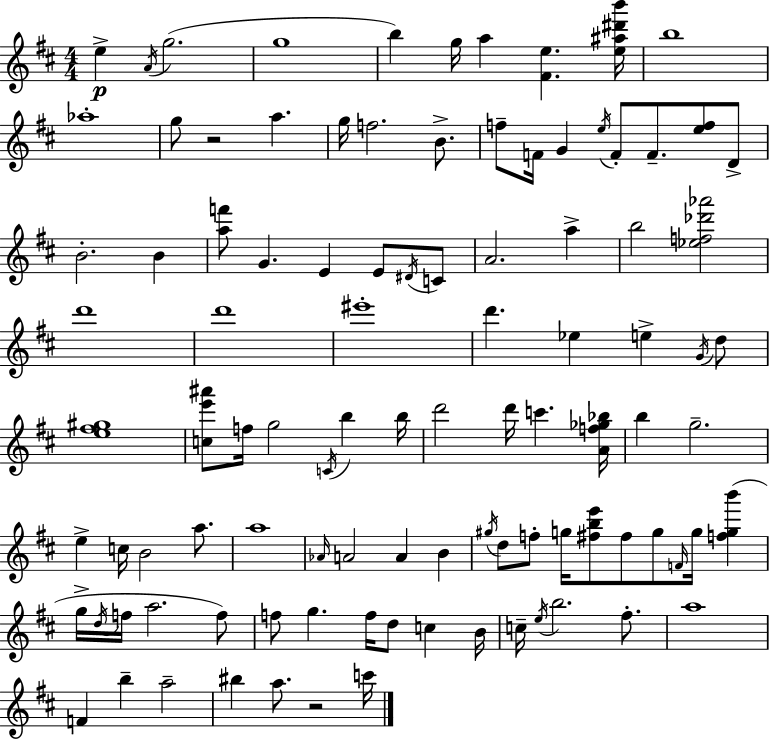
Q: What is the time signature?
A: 4/4